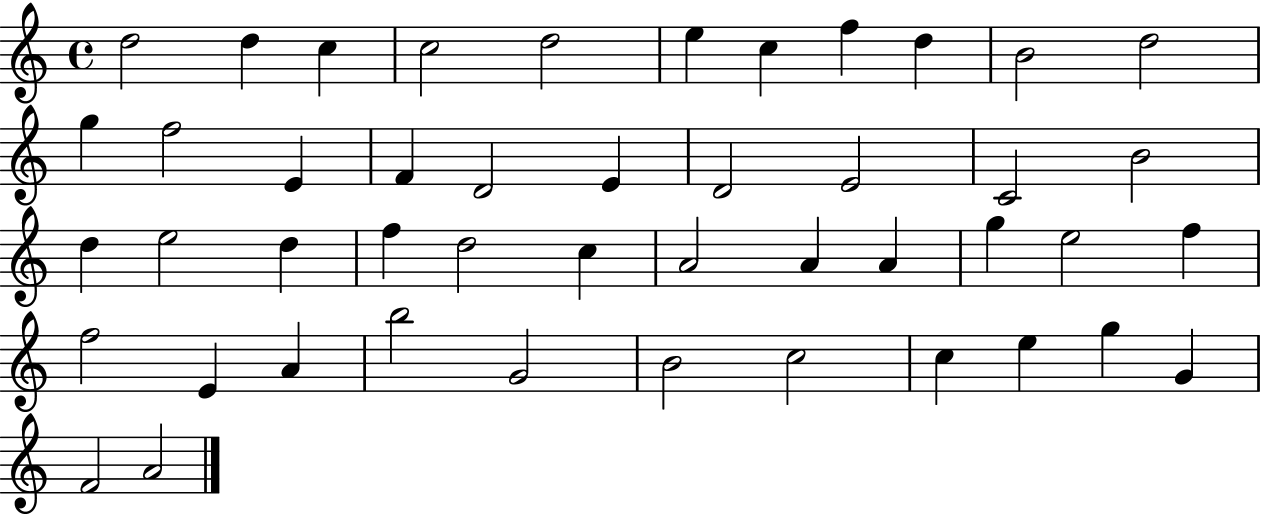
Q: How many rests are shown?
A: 0